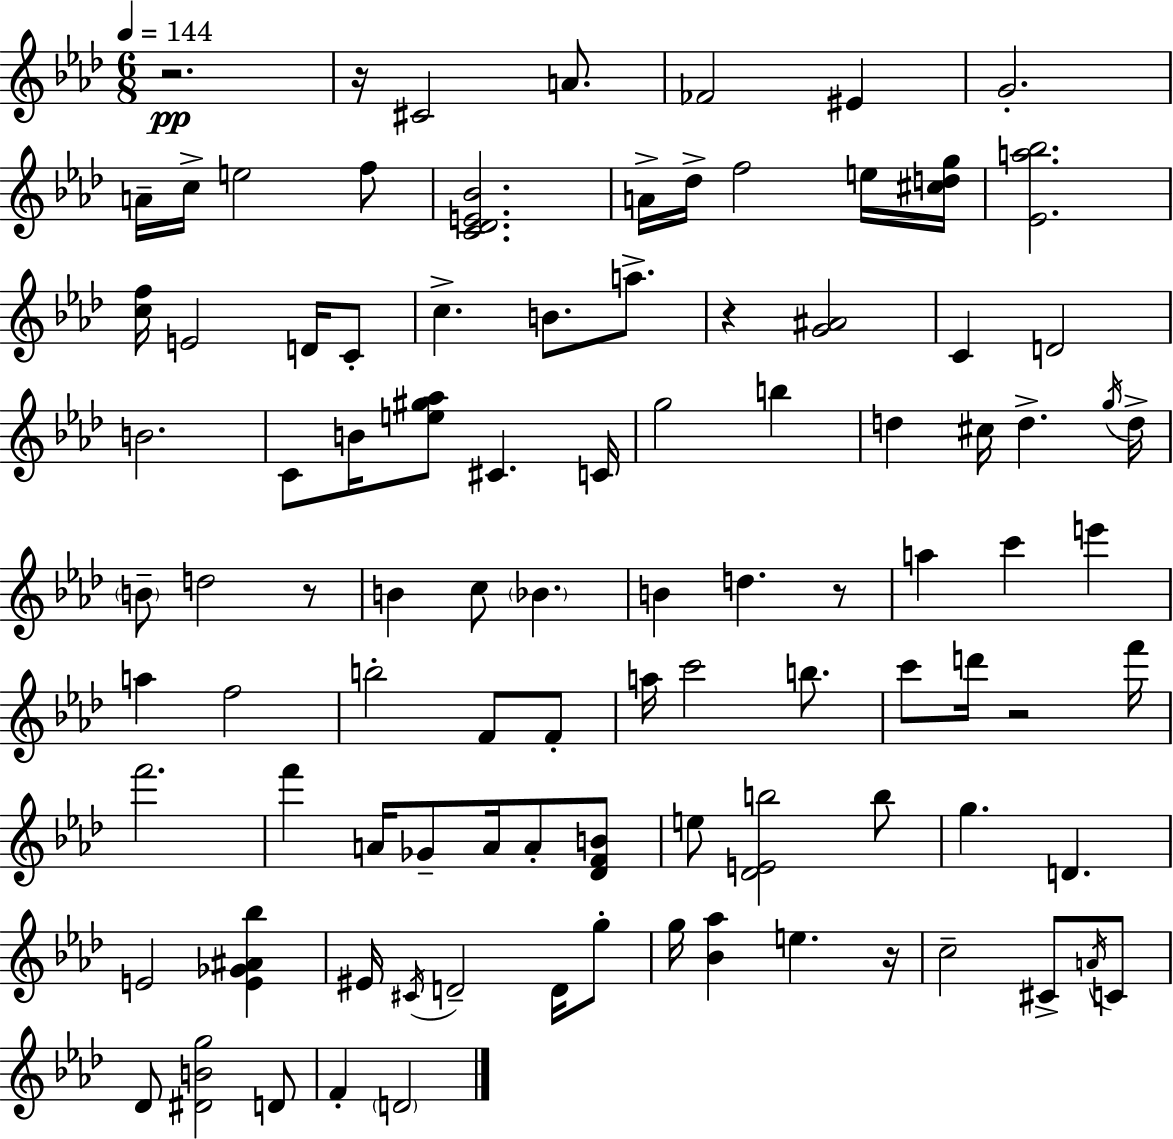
X:1
T:
M:6/8
L:1/8
Q:1/4=144
K:Fm
!pp!z6 | z/2 ^C4 =A3/2 | _F4 ^E2 | .G6 |
!tenuto!=A/2 !accent!c/2 =e4 f | [CD=EB]6 | !accent!=A/2 !accent!d/2 f4 =e/2 [^c=dg]/2 | [E=ab]6 |
[cf]/2 =E4 =D/2 .C | !accent!c3 =B3/2 !accent!=a3/2 | z2 [G^A]4 | C2 =D4 |
=B6 | C =B/2 [=e^ga] ^C3 =C/2 | g4 =b2 | =d2 ^c/2 !accent!=d3 {/g/2} !accent!=d/2 |
!tenuto!=B =d4 z | =B2 c _B3 | =B2 =d3 z | =a2 c'2 =e'2 |
=a2 f4 | .=b4 F .F | =a/2 c'4 =b3/2 | c' =d'/2 z4 f'/2 |
f'6 | f'2 =A/2 !tenuto!_G =A/2 .=A [DF=B] | =e [D=E=b]4 =b | g3 =D3 |
=E4 [=E_G^Ab]2 | ^E/2 {/^C/2} !tenuto!=D4 =D/2 .g | g/2 [Ba]2 =e3 z/2 | !tenuto!c4 !accent!^C {/=A/2} =C |
D [^D=Bg]4 =D | .F2 =D4 |]